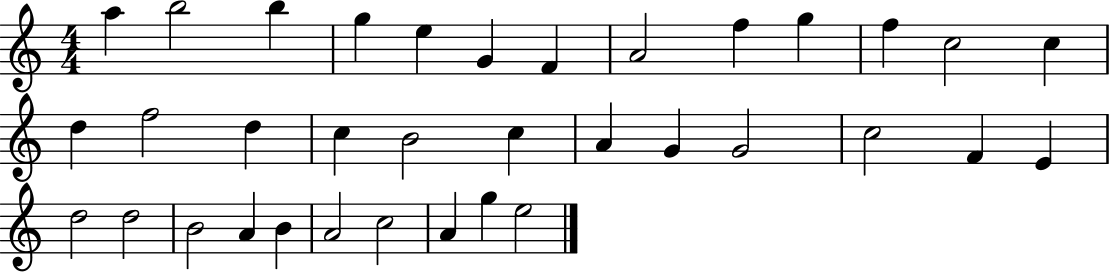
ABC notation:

X:1
T:
M:4/4
L:1/8
K:C
a2 b4 b2 | g2 e2 G2 F2 | A4 f2 g2 | f2 c4 c2 |
d2 f4 d2 | c2 B4 c2 | A2 G2 G4 | c4 F2 E2 |
d4 d4 | B4 A2 B2 | A4 c4 | A2 g2 e4 |]